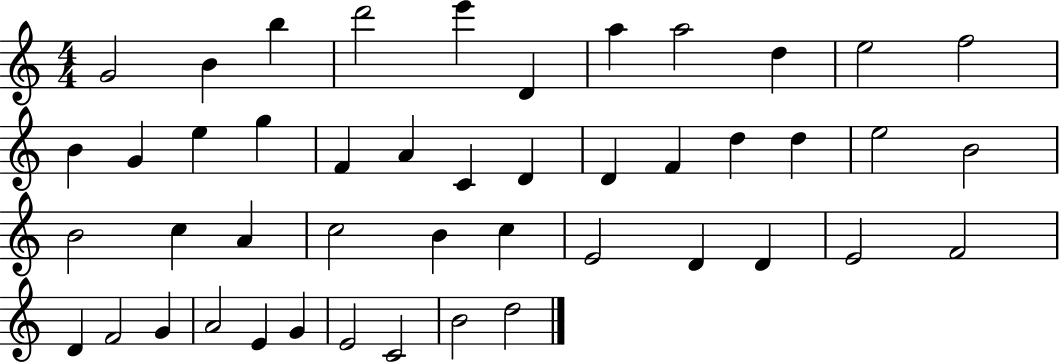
G4/h B4/q B5/q D6/h E6/q D4/q A5/q A5/h D5/q E5/h F5/h B4/q G4/q E5/q G5/q F4/q A4/q C4/q D4/q D4/q F4/q D5/q D5/q E5/h B4/h B4/h C5/q A4/q C5/h B4/q C5/q E4/h D4/q D4/q E4/h F4/h D4/q F4/h G4/q A4/h E4/q G4/q E4/h C4/h B4/h D5/h